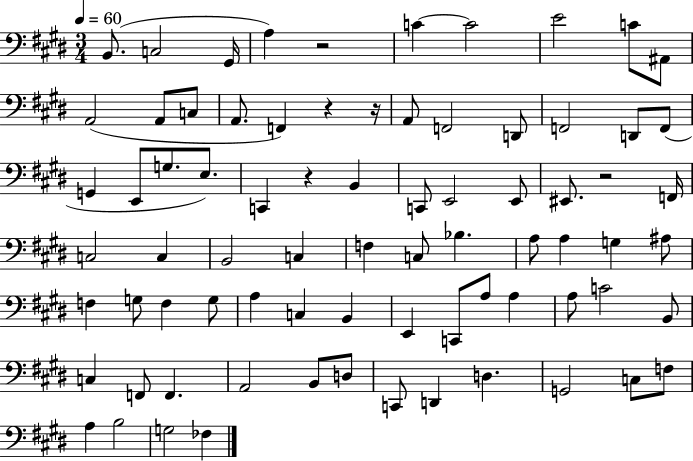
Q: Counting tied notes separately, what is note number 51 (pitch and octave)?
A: C2